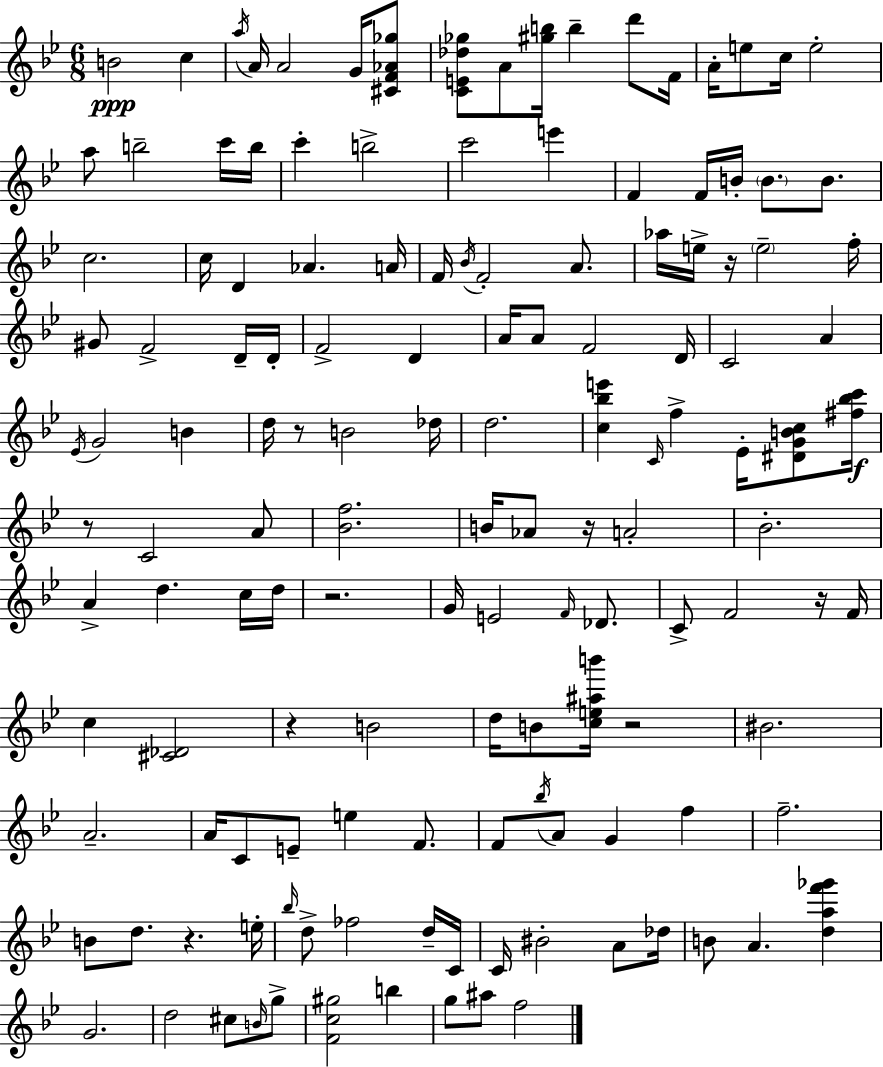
B4/h C5/q {A5/s} A4/s A4/h G4/s [C#4,F4,Ab4,Gb5]/e [C4,E4,Db5,Gb5]/e A4/e [G#5,B5]/s B5/q D6/e F4/s A4/s E5/e C5/s E5/h A5/e B5/h C6/s B5/s C6/q B5/h C6/h E6/q F4/q F4/s B4/s B4/e. B4/e. C5/h. C5/s D4/q Ab4/q. A4/s F4/s {Bb4/s} F4/h A4/e. Ab5/s E5/s R/s E5/h F5/s G#4/e F4/h D4/s D4/s F4/h D4/q A4/s A4/e F4/h D4/s C4/h A4/q {Eb4/s} G4/h B4/q D5/s R/e B4/h Db5/s D5/h. [C5,Bb5,E6]/q {C4/s} F5/q Eb4/s [D#4,G4,B4,C5]/e [F#5,Bb5,C6]/s R/e C4/h A4/e [Bb4,F5]/h. B4/s Ab4/e R/s A4/h Bb4/h. A4/q D5/q. C5/s D5/s R/h. G4/s E4/h {F4/s} Db4/e. C4/e F4/h R/s F4/s C5/q [C#4,Db4]/h R/q B4/h D5/s B4/e [C5,E5,A#5,B6]/s R/h B#4/h. A4/h. A4/s C4/e E4/e E5/q F4/e. F4/e {Bb5/s} A4/e G4/q F5/q F5/h. B4/e D5/e. R/q. E5/s {Bb5/s} D5/e Fb5/h D5/s C4/s C4/s B#4/h A4/e Db5/s B4/e A4/q. [D5,A5,F6,Gb6]/q G4/h. D5/h C#5/e {B4/s} G5/e [F4,C5,G#5]/h B5/q G5/e A#5/e F5/h